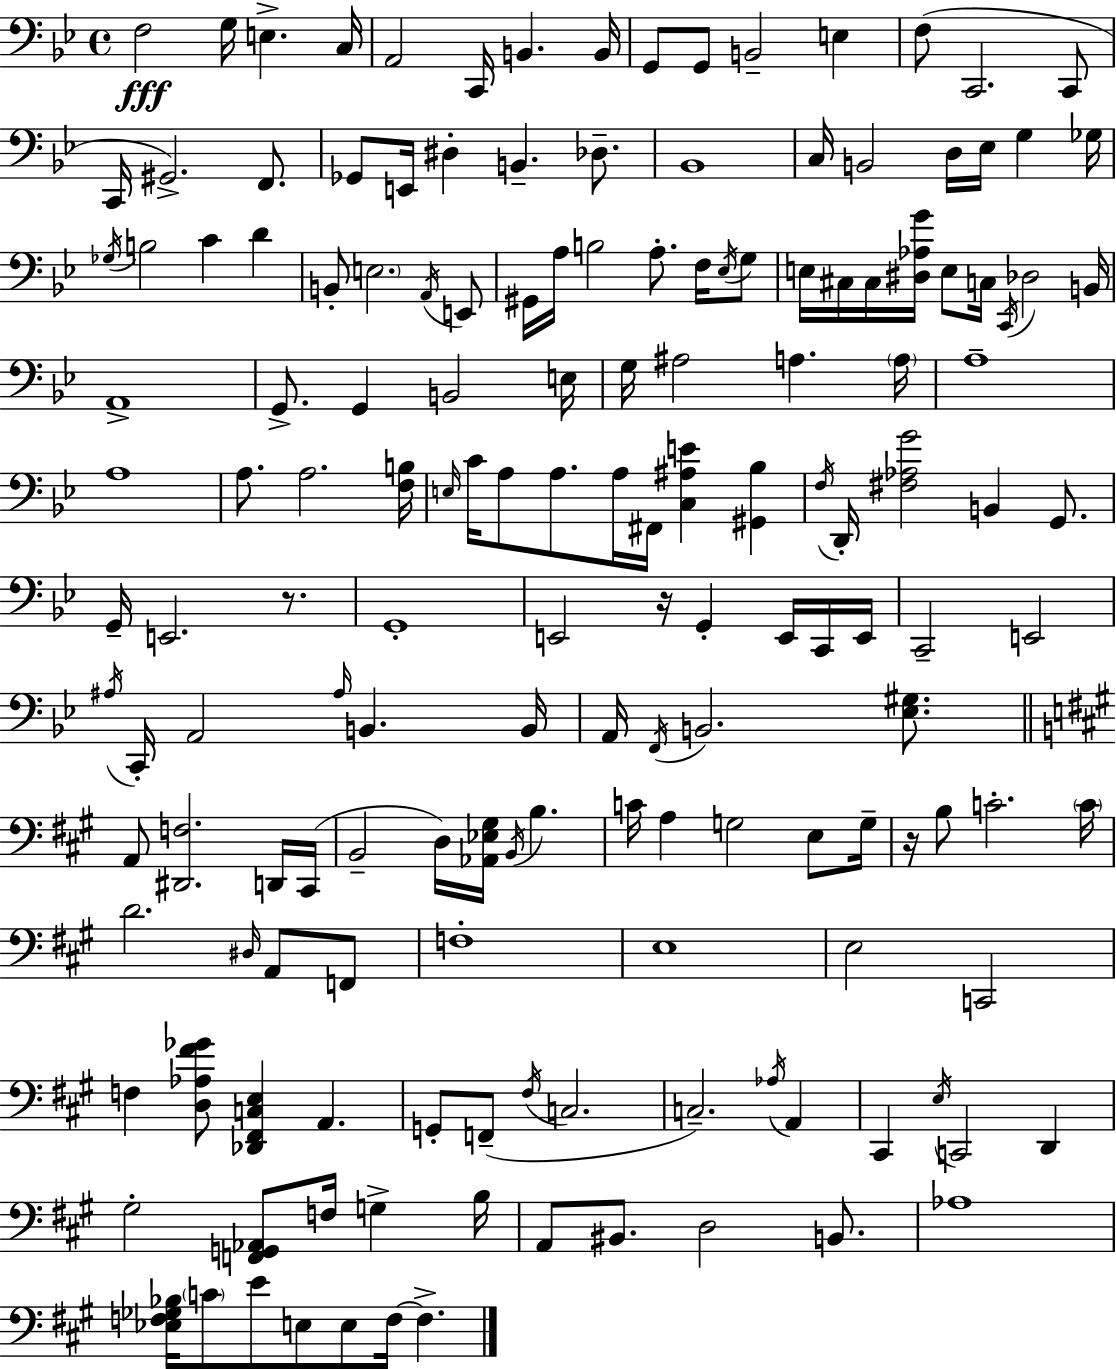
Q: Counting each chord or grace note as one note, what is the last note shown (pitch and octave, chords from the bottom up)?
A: F3